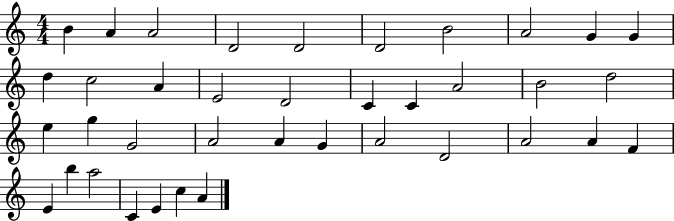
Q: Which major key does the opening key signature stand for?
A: C major